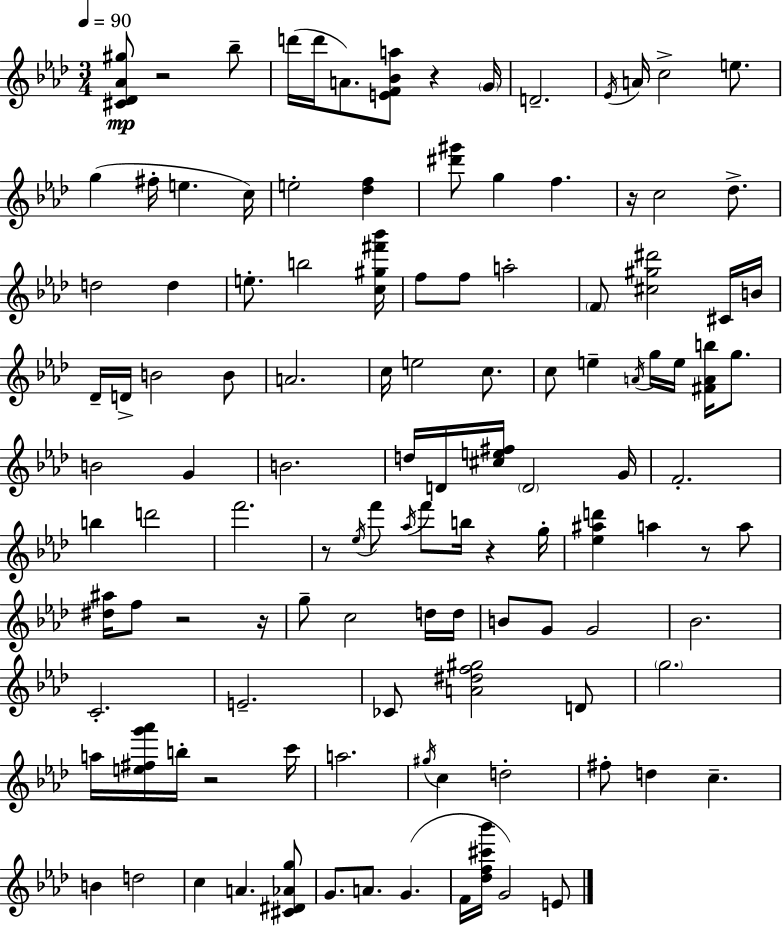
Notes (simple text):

[C#4,Db4,Ab4,G#5]/e R/h Bb5/e D6/s D6/s A4/e. [E4,F4,Bb4,A5]/e R/q G4/s D4/h. {Eb4/s} A4/s C5/h E5/e. G5/q F#5/s E5/q. C5/s E5/h [Db5,F5]/q [D#6,G#6]/e G5/q F5/q. R/s C5/h Db5/e. D5/h D5/q E5/e. B5/h [C5,G#5,F#6,Bb6]/s F5/e F5/e A5/h F4/e [C#5,G#5,D#6]/h C#4/s B4/s Db4/s D4/s B4/h B4/e A4/h. C5/s E5/h C5/e. C5/e E5/q {A4/s} G5/s E5/s [F#4,A4,B5]/s G5/e. B4/h G4/q B4/h. D5/s D4/s [C#5,E5,F#5]/s D4/h G4/s F4/h. B5/q D6/h F6/h. R/e {Eb5/s} F6/e {Ab5/s} F6/e B5/s R/q G5/s [Eb5,A#5,D6]/q A5/q R/e A5/e [D#5,A#5]/s F5/e R/h R/s G5/e C5/h D5/s D5/s B4/e G4/e G4/h Bb4/h. C4/h. E4/h. Cb4/e [A4,D#5,F5,G#5]/h D4/e G5/h. A5/s [E5,F#5,G6,Ab6]/s B5/s R/h C6/s A5/h. {G#5/s} C5/q D5/h F#5/e D5/q C5/q. B4/q D5/h C5/q A4/q. [C#4,D#4,Ab4,G5]/e G4/e. A4/e. G4/q. F4/s [Db5,F5,C#6,Bb6]/s G4/h E4/e